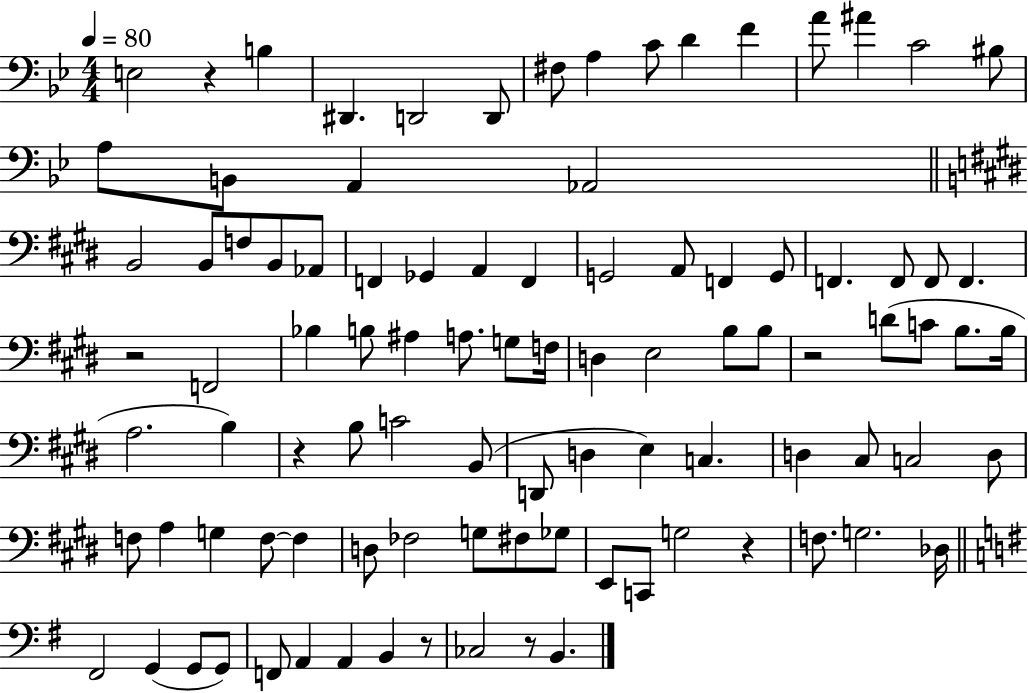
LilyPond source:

{
  \clef bass
  \numericTimeSignature
  \time 4/4
  \key bes \major
  \tempo 4 = 80
  e2 r4 b4 | dis,4. d,2 d,8 | fis8 a4 c'8 d'4 f'4 | a'8 ais'4 c'2 bis8 | \break a8 b,8 a,4 aes,2 | \bar "||" \break \key e \major b,2 b,8 f8 b,8 aes,8 | f,4 ges,4 a,4 f,4 | g,2 a,8 f,4 g,8 | f,4. f,8 f,8 f,4. | \break r2 f,2 | bes4 b8 ais4 a8. g8 f16 | d4 e2 b8 b8 | r2 d'8( c'8 b8. b16 | \break a2. b4) | r4 b8 c'2 b,8( | d,8 d4 e4) c4. | d4 cis8 c2 d8 | \break f8 a4 g4 f8~ f4 | d8 fes2 g8 fis8 ges8 | e,8 c,8 g2 r4 | f8. g2. des16 | \break \bar "||" \break \key g \major fis,2 g,4( g,8 g,8) | f,8 a,4 a,4 b,4 r8 | ces2 r8 b,4. | \bar "|."
}